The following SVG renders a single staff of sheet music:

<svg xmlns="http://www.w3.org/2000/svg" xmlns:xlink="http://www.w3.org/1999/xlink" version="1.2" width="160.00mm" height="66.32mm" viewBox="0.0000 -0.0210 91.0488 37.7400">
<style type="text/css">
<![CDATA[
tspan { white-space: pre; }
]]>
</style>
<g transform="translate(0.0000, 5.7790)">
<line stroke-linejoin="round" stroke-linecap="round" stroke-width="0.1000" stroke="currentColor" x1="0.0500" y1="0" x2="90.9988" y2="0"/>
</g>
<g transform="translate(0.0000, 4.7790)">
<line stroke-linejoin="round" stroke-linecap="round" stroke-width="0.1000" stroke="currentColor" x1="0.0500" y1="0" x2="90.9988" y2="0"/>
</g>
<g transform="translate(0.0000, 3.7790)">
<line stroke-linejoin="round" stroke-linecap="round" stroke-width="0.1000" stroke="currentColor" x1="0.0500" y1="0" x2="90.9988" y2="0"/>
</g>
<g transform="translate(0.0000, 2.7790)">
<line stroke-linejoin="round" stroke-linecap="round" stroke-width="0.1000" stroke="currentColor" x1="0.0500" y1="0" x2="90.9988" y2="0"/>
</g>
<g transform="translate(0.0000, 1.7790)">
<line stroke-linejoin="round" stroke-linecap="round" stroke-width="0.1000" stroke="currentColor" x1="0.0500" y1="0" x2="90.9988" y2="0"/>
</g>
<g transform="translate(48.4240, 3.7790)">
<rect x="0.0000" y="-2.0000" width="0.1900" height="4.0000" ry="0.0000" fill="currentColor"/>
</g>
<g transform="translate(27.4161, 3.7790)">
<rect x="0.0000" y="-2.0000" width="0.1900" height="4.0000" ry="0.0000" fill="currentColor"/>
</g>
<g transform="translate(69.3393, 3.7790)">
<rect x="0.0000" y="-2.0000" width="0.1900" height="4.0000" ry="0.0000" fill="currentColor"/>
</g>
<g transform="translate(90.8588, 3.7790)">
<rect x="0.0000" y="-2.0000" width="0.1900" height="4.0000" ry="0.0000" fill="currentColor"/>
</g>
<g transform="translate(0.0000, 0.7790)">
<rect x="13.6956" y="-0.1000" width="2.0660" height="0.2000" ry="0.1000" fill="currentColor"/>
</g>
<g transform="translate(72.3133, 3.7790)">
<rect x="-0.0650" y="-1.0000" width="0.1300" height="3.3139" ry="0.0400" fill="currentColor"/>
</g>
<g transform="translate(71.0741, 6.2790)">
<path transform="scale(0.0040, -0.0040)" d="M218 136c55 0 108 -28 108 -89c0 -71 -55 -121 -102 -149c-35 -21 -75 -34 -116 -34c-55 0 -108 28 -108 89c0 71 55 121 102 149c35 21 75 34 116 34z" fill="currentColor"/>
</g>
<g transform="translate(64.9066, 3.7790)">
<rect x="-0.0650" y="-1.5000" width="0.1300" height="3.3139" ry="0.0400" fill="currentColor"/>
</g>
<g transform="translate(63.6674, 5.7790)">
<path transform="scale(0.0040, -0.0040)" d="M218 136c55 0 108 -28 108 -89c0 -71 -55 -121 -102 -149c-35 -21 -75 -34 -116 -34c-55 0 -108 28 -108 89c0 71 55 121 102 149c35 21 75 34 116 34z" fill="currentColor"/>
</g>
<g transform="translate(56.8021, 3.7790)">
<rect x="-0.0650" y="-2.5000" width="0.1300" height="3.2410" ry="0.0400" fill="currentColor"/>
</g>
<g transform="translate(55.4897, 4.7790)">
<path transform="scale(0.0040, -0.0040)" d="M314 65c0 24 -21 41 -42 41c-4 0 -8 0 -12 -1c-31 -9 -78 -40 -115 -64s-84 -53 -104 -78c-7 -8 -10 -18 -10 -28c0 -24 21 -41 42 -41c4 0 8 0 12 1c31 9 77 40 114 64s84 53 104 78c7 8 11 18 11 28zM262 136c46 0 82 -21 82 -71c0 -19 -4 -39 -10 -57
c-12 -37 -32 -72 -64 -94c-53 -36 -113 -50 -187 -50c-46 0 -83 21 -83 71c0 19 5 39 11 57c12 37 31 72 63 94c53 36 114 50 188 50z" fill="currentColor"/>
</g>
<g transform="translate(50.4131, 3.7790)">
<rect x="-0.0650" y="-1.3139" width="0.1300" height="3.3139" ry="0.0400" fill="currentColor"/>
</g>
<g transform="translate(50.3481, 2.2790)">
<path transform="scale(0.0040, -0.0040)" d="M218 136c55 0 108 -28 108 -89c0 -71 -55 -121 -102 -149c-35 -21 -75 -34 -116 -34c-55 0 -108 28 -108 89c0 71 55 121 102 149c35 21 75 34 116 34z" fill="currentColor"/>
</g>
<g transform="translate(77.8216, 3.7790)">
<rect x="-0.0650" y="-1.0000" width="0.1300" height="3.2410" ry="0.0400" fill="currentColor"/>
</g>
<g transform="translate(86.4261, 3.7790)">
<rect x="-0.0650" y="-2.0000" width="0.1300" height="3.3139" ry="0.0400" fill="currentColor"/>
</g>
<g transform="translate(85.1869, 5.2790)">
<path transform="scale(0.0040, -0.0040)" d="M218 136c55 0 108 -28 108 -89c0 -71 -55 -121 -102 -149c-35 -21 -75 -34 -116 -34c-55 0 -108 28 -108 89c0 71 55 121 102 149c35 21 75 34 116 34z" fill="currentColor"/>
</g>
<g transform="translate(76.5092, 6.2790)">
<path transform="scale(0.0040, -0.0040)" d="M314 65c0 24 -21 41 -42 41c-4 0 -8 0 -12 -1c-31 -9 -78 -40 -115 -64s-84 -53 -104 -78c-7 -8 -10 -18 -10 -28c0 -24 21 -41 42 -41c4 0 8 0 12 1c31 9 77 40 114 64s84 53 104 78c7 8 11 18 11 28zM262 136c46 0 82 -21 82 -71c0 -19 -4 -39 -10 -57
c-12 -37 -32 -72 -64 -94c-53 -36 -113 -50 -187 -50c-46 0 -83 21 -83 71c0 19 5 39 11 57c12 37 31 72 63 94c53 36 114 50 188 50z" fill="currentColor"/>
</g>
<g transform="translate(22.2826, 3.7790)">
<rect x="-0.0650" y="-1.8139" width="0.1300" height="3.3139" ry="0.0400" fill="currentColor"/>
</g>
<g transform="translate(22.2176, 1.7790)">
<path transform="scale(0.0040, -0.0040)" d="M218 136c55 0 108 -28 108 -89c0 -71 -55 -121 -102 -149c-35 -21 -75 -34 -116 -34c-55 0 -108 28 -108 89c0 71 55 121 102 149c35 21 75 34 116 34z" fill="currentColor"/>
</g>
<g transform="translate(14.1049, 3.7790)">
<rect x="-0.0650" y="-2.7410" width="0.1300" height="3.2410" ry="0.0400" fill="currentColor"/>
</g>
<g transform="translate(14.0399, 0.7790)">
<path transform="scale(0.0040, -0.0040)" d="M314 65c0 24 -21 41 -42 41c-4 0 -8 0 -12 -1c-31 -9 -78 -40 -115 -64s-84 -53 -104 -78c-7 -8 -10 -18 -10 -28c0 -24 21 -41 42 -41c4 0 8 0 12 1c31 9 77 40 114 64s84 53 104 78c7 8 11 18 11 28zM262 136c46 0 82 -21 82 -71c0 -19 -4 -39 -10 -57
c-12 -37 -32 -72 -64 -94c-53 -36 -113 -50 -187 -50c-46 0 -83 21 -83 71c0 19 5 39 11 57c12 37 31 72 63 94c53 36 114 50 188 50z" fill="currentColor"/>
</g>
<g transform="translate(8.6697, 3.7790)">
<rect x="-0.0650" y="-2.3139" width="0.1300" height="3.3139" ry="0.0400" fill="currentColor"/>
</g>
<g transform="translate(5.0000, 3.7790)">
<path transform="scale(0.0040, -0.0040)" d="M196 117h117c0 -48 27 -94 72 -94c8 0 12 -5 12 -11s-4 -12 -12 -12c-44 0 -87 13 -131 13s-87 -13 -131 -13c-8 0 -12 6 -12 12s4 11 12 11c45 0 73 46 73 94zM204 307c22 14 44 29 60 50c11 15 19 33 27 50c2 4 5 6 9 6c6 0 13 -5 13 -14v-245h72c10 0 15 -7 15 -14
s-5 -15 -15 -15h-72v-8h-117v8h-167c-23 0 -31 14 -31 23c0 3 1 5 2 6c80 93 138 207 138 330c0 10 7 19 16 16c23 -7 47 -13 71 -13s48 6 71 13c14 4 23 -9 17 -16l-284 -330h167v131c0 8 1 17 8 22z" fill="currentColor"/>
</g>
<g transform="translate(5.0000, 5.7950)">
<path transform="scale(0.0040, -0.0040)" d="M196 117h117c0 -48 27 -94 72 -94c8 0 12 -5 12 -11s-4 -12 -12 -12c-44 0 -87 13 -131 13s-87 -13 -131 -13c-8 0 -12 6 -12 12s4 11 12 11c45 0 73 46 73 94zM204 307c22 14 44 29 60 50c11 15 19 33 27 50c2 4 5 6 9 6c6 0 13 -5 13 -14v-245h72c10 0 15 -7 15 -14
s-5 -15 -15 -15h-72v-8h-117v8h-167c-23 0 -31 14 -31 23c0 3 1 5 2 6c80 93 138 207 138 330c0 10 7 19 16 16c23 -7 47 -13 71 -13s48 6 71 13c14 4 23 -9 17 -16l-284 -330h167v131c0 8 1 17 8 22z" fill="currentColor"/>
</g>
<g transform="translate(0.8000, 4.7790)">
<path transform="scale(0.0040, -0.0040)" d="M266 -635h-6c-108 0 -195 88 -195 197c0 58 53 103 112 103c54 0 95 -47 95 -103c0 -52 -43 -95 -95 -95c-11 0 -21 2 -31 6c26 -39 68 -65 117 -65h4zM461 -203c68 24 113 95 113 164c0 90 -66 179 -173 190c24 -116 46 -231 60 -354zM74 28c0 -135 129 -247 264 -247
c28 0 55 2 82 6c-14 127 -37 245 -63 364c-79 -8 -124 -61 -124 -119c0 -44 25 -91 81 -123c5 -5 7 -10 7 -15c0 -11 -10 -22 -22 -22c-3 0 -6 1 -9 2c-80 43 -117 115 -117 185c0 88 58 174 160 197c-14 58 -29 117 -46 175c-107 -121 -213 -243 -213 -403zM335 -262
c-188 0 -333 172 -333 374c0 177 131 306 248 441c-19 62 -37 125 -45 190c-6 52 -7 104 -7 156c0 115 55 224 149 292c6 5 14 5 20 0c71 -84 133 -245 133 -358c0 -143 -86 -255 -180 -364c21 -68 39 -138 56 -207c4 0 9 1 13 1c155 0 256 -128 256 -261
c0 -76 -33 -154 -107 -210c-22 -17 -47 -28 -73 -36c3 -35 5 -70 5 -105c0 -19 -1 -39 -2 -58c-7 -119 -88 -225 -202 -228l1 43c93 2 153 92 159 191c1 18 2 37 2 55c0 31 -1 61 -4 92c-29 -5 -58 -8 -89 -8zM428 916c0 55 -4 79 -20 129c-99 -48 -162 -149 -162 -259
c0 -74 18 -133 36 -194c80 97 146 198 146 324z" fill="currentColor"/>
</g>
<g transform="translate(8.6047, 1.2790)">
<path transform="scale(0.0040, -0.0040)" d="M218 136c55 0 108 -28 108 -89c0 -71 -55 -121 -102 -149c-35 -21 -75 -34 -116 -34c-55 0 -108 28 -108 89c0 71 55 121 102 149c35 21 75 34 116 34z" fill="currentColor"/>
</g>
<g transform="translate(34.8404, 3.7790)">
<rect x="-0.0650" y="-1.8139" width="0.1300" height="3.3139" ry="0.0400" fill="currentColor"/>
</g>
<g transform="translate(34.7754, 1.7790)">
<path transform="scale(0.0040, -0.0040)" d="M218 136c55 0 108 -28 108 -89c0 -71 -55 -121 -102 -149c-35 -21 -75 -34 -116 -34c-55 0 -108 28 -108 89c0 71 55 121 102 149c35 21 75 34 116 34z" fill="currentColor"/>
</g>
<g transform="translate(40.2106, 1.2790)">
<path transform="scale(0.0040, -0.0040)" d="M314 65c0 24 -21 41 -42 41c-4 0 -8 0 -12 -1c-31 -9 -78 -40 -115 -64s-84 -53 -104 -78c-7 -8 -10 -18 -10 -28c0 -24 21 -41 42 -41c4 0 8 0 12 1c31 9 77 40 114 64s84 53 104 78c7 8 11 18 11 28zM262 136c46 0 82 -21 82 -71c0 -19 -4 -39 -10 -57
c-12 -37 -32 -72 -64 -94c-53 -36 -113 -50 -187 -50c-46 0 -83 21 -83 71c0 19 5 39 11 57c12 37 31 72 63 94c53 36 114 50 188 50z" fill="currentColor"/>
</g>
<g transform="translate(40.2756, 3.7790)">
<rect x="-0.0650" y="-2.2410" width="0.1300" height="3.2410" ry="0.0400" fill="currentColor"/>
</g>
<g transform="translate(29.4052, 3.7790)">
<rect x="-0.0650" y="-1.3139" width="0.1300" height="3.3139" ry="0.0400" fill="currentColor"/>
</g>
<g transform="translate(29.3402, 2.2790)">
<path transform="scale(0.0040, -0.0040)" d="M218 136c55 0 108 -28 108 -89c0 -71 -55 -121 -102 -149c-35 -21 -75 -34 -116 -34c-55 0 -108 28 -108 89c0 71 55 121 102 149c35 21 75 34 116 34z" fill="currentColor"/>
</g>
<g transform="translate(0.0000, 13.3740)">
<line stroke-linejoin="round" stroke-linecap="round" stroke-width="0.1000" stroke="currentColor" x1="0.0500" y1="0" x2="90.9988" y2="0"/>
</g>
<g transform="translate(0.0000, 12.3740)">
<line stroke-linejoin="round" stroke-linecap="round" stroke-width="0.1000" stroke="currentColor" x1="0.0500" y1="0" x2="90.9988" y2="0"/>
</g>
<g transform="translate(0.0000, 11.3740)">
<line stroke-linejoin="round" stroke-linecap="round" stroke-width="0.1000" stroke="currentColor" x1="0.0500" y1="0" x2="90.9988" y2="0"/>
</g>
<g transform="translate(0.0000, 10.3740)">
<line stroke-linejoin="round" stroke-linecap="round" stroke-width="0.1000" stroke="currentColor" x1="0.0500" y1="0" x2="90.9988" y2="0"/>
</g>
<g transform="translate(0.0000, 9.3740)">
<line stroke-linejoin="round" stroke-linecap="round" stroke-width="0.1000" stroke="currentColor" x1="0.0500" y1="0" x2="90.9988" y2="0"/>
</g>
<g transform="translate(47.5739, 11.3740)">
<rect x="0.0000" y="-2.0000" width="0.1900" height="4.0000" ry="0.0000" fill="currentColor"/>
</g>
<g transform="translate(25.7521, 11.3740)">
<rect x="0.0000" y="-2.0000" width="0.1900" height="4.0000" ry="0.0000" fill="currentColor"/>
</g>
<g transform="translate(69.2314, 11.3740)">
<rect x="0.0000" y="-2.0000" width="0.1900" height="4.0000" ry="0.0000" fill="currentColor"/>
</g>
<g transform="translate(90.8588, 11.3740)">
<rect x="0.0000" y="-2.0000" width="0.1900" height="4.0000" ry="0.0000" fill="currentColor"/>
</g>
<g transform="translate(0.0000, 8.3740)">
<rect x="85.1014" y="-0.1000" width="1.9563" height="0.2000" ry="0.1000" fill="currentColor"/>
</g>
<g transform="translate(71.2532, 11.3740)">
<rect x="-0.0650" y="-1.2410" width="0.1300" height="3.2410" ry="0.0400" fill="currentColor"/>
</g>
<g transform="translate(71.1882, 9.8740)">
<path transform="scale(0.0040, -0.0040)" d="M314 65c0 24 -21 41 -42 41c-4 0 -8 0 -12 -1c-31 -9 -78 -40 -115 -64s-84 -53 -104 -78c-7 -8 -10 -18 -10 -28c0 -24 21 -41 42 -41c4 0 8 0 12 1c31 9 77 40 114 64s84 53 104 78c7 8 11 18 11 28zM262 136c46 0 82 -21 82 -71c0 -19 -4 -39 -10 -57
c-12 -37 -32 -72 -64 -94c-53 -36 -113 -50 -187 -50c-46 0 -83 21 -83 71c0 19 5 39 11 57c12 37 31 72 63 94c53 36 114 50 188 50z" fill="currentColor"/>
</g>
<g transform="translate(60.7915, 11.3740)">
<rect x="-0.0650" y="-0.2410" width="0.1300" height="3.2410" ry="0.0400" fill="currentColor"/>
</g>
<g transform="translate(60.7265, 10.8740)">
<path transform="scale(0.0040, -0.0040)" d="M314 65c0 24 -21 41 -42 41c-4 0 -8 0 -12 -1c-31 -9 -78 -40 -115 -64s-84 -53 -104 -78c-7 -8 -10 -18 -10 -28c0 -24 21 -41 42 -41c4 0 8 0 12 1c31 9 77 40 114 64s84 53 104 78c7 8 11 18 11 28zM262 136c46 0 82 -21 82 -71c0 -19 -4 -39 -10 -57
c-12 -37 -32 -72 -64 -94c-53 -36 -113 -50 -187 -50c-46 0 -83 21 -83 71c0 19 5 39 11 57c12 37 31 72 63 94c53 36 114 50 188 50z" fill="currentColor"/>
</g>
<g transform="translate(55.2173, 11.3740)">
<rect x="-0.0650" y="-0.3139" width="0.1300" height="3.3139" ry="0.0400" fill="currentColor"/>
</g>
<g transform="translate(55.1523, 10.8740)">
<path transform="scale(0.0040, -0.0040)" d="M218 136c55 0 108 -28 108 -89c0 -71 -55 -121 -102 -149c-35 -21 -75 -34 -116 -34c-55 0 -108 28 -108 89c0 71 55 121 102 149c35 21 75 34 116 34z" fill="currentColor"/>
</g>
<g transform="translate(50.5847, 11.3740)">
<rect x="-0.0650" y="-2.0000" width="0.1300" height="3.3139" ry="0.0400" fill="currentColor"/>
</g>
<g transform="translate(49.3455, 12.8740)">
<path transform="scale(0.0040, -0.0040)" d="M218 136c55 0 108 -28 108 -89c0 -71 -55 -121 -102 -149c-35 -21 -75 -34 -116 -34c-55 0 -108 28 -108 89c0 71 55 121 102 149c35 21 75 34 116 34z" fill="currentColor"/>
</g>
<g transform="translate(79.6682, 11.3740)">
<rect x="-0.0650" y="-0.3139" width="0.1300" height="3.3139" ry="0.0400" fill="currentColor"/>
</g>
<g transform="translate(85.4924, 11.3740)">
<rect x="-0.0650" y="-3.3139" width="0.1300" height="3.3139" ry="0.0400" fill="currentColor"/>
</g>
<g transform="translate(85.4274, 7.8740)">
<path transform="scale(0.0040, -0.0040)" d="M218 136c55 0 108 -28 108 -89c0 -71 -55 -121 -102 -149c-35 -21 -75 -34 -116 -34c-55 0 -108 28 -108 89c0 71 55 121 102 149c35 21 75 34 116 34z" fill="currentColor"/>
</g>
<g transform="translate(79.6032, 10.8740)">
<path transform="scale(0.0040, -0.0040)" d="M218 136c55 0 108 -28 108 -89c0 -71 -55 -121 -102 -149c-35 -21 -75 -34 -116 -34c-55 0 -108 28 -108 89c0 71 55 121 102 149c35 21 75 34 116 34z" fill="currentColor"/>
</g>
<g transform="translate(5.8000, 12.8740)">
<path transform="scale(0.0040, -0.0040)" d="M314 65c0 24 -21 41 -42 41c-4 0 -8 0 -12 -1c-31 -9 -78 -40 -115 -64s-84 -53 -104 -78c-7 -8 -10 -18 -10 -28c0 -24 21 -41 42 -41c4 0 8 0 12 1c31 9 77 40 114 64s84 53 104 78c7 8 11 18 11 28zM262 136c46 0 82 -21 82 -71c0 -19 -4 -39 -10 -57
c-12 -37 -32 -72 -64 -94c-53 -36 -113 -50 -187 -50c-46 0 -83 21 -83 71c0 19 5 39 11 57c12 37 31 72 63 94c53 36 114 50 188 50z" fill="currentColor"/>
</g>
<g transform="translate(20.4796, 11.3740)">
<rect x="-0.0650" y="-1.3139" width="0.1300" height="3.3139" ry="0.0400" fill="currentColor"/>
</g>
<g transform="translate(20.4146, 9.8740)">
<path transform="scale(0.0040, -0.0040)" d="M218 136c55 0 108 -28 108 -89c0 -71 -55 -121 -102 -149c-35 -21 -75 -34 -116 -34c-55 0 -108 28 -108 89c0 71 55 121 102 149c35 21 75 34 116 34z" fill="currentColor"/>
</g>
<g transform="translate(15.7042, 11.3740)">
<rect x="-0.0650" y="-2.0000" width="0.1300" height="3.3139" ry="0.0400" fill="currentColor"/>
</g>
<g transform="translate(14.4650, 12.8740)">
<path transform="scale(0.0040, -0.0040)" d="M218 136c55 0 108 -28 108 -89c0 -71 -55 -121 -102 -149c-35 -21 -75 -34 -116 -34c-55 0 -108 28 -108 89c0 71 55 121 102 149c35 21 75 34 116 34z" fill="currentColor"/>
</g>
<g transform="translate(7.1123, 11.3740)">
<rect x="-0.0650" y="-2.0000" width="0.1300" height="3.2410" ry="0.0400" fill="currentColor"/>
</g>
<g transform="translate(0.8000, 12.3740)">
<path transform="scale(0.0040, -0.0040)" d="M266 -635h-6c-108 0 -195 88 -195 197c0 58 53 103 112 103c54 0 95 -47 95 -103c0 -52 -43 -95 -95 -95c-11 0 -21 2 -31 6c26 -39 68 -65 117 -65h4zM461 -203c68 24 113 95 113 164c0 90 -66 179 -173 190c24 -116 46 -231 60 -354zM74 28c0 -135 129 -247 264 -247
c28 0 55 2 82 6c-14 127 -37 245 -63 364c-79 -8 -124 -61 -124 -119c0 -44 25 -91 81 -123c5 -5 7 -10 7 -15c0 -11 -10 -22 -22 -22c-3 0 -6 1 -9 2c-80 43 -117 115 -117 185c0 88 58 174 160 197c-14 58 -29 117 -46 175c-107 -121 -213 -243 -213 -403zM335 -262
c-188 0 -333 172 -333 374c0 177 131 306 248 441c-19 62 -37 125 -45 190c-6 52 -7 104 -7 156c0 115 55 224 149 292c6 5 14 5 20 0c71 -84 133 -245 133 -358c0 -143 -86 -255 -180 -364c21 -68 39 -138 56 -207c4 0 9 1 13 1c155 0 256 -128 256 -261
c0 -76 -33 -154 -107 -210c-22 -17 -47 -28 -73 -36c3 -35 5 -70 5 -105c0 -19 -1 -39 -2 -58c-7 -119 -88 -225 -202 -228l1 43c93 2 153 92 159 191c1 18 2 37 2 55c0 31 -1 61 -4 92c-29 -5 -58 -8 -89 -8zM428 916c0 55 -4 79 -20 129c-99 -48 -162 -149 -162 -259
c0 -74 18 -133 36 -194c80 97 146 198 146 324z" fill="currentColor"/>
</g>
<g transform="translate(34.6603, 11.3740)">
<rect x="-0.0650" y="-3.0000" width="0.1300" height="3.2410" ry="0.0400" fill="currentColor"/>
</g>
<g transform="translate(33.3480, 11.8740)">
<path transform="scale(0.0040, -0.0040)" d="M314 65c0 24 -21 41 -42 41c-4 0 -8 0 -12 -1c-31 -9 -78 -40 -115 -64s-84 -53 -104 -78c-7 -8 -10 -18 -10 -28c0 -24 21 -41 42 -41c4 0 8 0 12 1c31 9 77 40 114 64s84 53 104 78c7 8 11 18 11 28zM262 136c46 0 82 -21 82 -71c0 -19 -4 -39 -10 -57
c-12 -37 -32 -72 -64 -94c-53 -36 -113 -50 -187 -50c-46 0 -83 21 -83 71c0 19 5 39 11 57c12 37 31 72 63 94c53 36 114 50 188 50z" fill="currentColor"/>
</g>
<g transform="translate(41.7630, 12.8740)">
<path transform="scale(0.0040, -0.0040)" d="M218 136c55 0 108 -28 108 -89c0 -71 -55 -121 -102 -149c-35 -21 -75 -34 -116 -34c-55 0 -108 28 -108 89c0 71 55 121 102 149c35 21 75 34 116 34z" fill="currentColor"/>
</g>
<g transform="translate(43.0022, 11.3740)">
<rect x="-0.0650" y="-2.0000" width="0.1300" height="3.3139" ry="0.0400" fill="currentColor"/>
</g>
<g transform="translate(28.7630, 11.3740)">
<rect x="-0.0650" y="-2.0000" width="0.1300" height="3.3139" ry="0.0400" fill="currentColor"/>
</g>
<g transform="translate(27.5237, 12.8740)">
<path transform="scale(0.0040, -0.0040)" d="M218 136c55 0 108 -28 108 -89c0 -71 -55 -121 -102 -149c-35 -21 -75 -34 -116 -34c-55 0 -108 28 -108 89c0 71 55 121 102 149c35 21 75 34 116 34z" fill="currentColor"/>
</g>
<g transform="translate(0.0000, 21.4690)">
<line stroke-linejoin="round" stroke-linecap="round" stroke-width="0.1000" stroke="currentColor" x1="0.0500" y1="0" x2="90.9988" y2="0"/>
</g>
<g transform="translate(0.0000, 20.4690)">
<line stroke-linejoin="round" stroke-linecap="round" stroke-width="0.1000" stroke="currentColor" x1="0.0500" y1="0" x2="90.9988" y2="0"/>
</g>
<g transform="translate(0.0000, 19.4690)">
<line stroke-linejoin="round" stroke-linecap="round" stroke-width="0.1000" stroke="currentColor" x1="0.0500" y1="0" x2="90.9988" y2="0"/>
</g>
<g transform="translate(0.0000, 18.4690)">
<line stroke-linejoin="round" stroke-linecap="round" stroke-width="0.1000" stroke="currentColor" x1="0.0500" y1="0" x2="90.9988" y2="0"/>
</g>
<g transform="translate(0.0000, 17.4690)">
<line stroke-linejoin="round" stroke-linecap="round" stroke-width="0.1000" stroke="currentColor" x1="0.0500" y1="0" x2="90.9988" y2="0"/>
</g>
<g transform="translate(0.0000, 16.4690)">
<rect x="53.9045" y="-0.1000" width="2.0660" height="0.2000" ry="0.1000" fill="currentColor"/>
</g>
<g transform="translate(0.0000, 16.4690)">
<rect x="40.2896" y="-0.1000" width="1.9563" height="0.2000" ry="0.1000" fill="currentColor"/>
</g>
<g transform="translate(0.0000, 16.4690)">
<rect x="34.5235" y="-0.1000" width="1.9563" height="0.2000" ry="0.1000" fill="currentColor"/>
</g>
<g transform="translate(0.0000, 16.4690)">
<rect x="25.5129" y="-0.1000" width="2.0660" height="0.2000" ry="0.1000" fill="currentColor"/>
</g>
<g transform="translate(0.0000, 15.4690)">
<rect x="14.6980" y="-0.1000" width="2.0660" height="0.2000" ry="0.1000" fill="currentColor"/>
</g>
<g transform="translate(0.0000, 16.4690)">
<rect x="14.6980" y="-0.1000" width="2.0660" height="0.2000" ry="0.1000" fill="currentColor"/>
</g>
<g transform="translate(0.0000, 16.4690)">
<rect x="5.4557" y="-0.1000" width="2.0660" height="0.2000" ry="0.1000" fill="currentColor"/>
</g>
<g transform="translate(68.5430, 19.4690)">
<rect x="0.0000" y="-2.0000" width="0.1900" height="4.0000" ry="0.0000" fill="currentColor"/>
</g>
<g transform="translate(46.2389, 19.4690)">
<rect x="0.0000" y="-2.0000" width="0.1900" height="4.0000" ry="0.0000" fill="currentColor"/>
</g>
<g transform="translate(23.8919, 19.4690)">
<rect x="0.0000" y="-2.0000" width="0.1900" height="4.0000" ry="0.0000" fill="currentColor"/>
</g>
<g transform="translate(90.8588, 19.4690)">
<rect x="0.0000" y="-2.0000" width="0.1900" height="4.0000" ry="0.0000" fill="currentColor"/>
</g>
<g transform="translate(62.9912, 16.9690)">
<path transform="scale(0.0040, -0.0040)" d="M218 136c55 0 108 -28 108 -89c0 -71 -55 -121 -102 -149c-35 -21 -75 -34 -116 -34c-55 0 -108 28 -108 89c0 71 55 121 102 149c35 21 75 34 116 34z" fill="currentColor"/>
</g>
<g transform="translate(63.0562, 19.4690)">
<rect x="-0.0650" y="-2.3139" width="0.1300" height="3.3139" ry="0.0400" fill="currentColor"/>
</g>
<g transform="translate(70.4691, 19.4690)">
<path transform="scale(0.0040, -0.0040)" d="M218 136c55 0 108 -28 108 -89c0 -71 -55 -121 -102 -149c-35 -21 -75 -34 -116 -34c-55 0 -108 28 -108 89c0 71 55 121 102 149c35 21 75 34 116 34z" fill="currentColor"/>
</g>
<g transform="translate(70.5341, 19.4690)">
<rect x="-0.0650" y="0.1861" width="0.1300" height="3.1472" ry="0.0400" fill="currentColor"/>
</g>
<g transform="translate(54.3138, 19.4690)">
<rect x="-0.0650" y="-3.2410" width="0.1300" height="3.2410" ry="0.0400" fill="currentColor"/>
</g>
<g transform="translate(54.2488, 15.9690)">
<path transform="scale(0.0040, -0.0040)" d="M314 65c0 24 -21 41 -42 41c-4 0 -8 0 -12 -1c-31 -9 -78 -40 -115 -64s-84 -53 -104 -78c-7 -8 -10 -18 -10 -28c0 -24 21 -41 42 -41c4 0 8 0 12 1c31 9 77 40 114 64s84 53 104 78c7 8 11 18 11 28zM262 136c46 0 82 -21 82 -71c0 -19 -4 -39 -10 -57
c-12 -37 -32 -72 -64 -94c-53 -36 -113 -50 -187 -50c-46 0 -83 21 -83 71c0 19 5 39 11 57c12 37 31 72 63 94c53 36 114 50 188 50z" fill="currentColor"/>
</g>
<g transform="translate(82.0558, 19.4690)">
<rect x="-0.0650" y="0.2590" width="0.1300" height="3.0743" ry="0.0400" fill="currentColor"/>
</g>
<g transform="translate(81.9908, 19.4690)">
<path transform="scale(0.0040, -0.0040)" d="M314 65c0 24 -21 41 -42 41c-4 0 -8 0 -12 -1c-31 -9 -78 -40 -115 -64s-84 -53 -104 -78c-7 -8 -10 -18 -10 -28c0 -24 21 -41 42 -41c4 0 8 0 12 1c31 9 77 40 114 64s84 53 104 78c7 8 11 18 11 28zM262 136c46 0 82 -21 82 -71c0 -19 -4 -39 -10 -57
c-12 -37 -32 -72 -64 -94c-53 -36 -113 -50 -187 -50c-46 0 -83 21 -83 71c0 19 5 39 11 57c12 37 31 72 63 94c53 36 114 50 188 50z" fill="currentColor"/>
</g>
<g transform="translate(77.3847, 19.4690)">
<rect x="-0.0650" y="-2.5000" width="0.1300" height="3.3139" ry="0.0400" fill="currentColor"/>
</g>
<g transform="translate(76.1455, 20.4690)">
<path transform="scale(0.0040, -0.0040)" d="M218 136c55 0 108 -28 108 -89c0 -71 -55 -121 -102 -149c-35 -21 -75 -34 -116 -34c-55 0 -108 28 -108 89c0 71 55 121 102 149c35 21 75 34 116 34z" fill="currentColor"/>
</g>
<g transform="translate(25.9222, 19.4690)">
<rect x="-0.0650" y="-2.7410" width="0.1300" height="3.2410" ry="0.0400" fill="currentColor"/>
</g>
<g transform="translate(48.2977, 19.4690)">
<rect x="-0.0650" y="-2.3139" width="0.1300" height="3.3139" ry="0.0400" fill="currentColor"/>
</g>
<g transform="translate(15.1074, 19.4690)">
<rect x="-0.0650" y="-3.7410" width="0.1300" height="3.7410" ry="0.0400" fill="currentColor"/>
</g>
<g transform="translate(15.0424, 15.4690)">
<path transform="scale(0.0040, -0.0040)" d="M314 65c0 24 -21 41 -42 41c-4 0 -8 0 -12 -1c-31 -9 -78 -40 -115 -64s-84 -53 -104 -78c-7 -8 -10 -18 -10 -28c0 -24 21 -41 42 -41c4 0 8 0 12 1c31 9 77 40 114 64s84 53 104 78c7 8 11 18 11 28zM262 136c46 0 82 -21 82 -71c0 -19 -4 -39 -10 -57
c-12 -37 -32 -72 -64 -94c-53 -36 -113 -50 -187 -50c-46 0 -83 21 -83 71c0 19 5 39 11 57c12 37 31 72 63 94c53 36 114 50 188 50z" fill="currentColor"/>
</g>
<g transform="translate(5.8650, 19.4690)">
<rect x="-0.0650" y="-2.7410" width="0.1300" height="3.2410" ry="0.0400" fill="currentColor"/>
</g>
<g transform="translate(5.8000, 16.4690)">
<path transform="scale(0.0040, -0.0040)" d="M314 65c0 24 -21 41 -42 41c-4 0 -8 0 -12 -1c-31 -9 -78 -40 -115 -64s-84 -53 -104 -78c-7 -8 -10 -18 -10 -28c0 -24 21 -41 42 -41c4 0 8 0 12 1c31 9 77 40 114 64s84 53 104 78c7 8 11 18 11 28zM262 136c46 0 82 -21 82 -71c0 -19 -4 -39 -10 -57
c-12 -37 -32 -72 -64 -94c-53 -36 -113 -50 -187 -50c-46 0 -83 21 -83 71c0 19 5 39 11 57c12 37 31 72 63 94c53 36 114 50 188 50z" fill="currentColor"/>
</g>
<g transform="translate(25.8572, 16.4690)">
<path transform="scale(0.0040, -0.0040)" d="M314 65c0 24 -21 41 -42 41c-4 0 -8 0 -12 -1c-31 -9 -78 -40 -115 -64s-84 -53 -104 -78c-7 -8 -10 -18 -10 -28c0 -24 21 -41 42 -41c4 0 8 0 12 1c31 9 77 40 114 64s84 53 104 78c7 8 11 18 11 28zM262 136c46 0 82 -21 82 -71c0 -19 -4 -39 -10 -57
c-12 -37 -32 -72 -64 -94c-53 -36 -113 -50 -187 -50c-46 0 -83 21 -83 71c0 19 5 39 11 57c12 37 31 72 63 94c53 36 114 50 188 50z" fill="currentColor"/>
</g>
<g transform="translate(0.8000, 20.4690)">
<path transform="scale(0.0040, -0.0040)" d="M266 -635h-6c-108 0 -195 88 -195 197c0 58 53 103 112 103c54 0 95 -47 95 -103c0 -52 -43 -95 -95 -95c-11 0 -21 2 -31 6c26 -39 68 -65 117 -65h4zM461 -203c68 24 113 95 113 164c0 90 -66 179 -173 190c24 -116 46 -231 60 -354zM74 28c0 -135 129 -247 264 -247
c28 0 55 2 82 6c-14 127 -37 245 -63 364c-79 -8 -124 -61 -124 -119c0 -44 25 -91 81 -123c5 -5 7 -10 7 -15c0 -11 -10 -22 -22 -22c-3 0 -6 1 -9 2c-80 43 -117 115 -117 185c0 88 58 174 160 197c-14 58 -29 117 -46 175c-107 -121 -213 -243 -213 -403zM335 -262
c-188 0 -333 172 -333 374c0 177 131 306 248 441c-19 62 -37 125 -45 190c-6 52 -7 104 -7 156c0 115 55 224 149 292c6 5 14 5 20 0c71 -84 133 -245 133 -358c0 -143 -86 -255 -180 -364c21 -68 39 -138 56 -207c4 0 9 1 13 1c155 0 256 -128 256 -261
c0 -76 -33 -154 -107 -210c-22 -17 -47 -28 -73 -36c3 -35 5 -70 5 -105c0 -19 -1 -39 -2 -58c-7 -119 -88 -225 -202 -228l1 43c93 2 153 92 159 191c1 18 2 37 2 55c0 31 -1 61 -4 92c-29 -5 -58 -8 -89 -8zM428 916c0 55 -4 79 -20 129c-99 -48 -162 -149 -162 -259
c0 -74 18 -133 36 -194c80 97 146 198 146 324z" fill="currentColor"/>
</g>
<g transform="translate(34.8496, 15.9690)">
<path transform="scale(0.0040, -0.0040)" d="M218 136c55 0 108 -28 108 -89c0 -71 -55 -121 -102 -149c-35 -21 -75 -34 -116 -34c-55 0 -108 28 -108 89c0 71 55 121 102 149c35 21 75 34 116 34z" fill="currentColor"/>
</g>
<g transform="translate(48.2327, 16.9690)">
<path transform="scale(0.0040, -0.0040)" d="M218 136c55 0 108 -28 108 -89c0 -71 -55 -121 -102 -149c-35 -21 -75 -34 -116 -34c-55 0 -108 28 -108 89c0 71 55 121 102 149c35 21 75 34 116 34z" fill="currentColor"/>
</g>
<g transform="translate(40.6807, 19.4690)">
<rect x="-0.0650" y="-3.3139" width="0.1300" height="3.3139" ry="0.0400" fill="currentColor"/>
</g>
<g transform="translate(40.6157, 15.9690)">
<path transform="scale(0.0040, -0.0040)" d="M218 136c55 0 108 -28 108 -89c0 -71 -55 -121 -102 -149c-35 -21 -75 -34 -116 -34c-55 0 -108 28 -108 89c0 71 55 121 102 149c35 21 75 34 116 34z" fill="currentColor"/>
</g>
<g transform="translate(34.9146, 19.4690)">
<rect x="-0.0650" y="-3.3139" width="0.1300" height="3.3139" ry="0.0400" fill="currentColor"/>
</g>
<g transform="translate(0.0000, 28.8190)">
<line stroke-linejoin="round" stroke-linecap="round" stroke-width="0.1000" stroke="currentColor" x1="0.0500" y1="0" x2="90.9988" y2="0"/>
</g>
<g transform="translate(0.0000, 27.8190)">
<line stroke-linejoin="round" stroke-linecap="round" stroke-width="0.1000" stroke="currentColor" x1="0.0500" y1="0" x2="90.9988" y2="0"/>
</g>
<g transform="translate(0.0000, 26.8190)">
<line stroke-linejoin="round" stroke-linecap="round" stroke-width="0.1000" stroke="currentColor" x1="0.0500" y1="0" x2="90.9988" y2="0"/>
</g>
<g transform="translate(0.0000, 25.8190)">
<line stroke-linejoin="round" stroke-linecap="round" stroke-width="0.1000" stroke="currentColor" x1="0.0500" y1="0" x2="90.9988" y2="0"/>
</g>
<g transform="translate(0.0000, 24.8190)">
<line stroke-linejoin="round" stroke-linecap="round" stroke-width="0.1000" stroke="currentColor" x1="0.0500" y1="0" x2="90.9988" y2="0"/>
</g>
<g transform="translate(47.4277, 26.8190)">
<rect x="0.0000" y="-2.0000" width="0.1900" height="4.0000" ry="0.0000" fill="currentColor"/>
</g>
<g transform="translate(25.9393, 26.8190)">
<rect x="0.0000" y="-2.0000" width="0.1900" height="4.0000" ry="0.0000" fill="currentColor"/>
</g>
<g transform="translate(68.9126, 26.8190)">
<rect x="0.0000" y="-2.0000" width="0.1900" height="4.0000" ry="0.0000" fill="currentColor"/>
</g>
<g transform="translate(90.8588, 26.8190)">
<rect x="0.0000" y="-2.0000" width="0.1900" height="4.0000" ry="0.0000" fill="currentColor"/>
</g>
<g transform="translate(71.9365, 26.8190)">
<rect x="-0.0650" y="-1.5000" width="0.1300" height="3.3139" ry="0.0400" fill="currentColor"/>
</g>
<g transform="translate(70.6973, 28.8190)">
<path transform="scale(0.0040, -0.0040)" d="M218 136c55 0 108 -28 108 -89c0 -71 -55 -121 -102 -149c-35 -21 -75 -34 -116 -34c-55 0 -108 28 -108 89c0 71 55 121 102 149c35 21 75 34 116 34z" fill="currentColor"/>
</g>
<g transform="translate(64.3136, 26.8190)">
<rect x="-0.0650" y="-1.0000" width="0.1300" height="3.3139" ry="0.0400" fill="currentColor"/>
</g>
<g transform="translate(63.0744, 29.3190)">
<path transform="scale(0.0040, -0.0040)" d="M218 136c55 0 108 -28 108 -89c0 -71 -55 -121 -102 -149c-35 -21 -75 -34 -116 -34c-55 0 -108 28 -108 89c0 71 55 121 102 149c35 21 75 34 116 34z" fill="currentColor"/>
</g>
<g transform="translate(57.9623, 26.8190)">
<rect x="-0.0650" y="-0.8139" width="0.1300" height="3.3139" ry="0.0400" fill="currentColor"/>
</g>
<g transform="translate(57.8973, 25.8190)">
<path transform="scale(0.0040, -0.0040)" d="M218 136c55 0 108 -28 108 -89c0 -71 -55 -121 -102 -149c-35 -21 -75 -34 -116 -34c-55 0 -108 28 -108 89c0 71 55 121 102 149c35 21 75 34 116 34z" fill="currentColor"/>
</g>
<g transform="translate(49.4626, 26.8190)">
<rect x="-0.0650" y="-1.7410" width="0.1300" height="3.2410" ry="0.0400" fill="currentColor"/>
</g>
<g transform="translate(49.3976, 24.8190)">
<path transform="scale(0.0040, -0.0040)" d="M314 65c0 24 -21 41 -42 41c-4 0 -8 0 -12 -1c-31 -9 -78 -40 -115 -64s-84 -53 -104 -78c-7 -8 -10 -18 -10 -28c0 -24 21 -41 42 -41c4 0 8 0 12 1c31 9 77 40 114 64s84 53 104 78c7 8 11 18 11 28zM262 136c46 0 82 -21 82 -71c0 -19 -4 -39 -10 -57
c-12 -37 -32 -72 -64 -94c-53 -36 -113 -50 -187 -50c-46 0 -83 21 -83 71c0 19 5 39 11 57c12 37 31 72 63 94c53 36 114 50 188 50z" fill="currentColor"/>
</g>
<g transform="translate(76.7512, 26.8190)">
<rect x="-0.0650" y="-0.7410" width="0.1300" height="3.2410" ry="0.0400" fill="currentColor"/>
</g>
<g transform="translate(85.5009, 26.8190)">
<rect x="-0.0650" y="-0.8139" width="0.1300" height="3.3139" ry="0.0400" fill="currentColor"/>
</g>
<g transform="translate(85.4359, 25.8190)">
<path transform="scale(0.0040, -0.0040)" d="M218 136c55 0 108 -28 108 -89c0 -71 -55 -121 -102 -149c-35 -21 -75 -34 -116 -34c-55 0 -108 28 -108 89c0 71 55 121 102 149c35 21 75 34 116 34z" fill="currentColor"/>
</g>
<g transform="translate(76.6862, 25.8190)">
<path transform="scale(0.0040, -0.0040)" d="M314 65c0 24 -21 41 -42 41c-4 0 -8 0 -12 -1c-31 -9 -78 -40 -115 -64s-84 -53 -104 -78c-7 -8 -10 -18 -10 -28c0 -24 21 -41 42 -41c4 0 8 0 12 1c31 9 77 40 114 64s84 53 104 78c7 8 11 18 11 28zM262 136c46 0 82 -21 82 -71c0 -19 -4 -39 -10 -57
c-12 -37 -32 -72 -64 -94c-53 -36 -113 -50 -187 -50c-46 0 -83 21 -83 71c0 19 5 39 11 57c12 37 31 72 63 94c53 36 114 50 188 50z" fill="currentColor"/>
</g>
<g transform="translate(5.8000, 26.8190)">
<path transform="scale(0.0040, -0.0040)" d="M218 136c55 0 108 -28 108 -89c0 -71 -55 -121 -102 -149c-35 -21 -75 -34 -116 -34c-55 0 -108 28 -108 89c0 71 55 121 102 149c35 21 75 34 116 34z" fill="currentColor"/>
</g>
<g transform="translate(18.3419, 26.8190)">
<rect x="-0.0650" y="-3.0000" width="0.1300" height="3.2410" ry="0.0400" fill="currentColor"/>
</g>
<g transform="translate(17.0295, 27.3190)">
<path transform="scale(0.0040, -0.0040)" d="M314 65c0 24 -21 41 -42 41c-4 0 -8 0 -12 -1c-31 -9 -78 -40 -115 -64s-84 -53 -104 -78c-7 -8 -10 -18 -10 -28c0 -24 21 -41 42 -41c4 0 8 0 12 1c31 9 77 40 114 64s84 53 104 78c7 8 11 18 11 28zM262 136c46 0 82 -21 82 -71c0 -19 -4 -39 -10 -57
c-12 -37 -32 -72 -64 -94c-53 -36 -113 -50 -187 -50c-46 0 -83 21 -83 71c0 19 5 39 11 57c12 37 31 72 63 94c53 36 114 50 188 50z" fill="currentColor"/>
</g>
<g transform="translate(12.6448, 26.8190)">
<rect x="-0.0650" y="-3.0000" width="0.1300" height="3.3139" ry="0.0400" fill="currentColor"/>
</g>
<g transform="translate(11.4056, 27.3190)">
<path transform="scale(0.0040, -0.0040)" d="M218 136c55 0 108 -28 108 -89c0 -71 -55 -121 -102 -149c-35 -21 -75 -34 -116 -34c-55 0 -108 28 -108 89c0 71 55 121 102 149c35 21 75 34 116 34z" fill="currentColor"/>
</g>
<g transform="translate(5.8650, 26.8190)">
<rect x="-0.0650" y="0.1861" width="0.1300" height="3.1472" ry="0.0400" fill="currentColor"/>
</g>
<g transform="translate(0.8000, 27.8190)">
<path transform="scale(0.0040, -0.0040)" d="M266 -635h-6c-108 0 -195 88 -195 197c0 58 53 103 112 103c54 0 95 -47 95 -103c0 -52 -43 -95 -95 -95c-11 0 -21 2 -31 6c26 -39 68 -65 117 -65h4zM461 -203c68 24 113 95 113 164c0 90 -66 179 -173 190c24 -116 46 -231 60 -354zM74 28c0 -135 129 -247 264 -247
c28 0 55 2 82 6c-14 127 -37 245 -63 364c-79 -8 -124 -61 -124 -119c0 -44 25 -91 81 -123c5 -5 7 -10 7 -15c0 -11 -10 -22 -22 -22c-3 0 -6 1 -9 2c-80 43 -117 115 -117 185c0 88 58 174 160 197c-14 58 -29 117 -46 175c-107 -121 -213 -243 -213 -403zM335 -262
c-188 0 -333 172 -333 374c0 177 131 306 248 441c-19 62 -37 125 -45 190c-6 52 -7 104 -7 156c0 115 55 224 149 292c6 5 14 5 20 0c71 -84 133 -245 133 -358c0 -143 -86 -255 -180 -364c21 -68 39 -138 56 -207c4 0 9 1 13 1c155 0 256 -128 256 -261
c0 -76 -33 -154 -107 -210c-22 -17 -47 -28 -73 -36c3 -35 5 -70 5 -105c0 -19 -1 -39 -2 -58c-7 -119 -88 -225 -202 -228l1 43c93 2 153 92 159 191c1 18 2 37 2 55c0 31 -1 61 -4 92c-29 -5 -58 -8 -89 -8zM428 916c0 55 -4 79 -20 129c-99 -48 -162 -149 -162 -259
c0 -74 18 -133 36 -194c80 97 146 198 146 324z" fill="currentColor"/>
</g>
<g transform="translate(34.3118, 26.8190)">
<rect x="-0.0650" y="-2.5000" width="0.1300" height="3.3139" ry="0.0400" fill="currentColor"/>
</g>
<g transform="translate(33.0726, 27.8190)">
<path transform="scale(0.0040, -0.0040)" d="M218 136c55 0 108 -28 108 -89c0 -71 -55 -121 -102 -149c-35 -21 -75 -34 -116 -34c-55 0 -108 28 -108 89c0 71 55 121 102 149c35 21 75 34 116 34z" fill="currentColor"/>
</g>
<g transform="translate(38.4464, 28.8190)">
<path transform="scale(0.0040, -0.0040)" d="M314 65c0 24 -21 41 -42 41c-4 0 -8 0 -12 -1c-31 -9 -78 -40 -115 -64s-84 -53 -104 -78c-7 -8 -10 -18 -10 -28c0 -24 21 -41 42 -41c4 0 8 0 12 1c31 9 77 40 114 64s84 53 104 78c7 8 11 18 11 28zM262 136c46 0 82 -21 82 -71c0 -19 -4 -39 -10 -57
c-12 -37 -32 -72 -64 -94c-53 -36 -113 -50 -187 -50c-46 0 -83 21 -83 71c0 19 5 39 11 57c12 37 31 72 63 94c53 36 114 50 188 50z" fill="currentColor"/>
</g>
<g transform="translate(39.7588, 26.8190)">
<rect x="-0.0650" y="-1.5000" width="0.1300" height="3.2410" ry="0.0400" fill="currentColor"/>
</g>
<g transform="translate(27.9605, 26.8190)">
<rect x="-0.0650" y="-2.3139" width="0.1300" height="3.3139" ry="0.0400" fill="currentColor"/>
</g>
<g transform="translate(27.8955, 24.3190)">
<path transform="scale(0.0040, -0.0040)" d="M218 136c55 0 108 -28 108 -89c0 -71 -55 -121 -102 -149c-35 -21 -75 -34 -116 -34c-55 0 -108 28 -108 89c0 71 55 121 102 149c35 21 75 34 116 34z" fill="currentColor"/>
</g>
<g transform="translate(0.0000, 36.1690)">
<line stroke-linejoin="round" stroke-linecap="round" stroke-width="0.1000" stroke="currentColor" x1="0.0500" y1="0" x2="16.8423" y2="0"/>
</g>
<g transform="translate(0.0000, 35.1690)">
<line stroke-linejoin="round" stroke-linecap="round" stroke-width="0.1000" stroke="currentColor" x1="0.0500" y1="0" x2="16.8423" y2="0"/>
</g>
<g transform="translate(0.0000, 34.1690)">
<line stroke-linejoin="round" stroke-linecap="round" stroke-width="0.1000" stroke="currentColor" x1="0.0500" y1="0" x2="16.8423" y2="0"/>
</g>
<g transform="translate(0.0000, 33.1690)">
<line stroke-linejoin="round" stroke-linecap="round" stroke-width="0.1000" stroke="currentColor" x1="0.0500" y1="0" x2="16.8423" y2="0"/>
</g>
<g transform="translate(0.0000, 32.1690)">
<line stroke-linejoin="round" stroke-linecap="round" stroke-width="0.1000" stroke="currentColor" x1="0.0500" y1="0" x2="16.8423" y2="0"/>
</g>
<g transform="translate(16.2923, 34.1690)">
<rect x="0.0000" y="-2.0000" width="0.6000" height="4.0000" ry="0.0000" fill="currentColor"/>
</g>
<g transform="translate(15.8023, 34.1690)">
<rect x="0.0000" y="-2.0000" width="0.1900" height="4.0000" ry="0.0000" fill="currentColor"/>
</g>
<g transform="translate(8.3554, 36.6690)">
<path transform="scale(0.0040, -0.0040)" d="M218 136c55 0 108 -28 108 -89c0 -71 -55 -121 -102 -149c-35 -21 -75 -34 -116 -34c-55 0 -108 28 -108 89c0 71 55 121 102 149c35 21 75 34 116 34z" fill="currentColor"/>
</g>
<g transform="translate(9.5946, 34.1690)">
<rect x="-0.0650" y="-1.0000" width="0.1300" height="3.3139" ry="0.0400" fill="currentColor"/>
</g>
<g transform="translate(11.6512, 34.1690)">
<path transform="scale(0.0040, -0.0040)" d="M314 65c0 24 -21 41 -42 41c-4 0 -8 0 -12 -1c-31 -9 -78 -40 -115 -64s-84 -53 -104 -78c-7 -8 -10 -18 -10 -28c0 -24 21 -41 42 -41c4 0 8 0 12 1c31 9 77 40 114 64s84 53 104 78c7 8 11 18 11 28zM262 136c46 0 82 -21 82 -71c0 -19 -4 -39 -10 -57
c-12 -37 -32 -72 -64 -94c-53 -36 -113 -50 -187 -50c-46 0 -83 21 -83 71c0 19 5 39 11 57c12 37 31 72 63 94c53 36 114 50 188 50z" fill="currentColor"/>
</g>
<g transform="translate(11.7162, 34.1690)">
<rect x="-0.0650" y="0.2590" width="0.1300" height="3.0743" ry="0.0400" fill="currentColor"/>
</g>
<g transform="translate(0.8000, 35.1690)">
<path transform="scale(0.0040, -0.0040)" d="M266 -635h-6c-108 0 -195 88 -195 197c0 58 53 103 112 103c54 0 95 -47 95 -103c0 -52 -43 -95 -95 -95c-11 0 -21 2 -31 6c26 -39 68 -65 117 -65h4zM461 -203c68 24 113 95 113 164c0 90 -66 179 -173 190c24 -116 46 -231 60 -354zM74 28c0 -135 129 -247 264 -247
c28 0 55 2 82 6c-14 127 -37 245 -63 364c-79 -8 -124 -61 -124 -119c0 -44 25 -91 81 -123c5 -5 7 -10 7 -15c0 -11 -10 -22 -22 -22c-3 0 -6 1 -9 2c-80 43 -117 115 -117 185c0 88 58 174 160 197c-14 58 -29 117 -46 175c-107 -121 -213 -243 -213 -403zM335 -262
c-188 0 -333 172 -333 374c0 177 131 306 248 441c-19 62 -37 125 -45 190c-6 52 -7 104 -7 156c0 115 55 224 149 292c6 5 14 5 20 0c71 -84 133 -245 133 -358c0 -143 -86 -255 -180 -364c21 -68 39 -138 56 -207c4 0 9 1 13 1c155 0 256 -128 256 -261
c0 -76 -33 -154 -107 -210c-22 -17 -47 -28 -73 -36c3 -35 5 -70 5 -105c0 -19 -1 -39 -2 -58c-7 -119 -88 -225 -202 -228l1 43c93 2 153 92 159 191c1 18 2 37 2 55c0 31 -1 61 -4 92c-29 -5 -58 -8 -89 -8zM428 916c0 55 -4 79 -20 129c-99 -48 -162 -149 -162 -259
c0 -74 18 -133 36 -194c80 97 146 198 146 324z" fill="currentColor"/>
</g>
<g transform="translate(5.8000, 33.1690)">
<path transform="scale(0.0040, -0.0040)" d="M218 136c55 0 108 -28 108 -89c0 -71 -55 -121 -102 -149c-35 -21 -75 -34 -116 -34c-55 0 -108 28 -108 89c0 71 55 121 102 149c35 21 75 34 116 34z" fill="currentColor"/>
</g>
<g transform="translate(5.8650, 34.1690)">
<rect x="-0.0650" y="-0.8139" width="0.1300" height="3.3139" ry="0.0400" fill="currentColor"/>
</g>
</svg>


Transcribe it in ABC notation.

X:1
T:
M:4/4
L:1/8
K:C
g2 a4 f2 | e2 f2 g4 | e2 G4 E2 | D2 D4 F2 |
F4 F2 e2 | F2 A4 F2 | F2 c2 c4 | e4 c2 b2 |
a4 c'4 | a4 b2 b2 | g2 b4 g2 | B2 G2 B4 |
B2 A2 A4 | g2 G2 E4 | f4 d2 D2 | E2 d4 d2 |
d2 D2 B4 |]